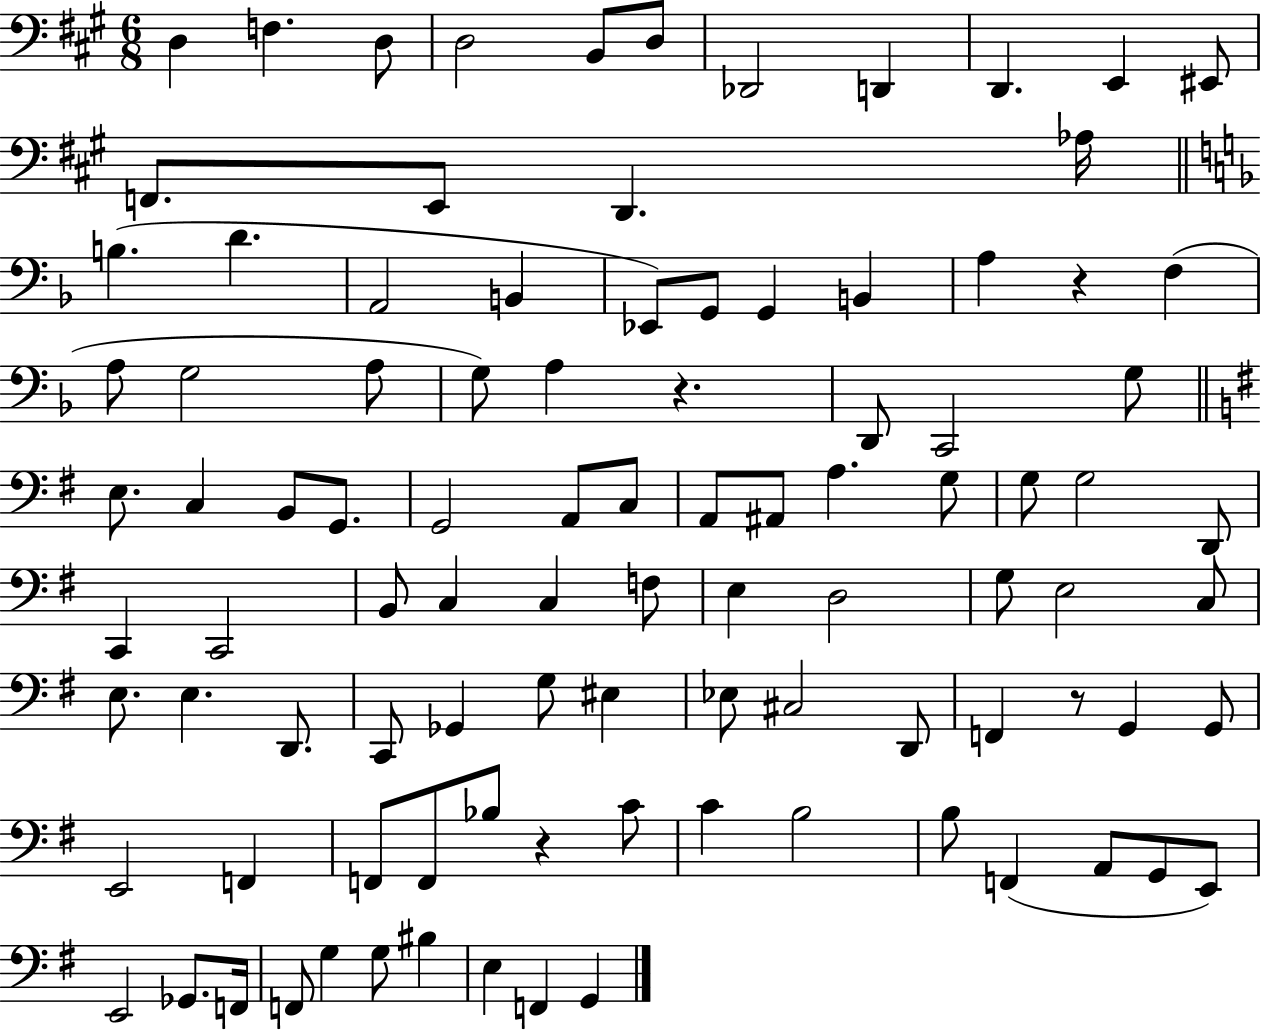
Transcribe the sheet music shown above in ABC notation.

X:1
T:
M:6/8
L:1/8
K:A clef=bass
D,2 =F,3 D, | D,4 B,, D, | _D,,4 =D,,2 | D,,3 E,,2 ^E,, |
=F,,3/2 E,, D,,3 _A,/2 ||
K:F clef=bass
(=B,3 D3 | A,,4 =B,,2 | _E,,) G,, G,,2 =B,,2 | A,2 z2 (F,2 |
A, G,4 A, | G,) A,2 z3 | D,, C,,4 G, ||
K:G clef=bass
E,3/2 C,2 B,, G,,3/2 | G,,4 A,, C, | A,, ^A,, =A,3 G, | G, G,4 D,, |
C,,2 C,,4 | B,, C,2 C,2 =F, | E,2 D,4 | G, E,4 C, |
E,3/2 E,3 D,,3/2 | C,, _G,,2 =G, ^E,2 | _E, ^C,4 D,, | =F,,2 z G,,2 G,, |
E,,4 =F,,2 | =F,, =F,, _B, z2 C | C2 B,4 | B, (=F,,2 A,, G,, E,,) |
E,,4 _G,,3/2 =F,,/2 | =F,, G,2 G, ^B,2 | E,2 =F,,2 G,,2 |]